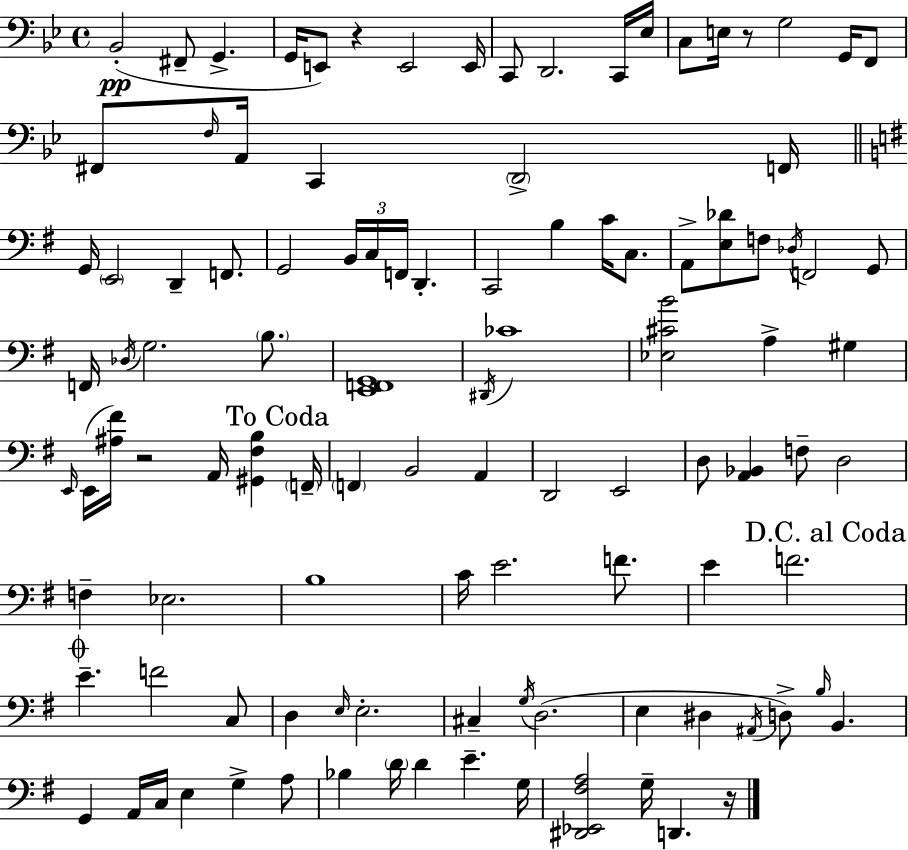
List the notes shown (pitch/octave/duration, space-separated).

Bb2/h F#2/e G2/q. G2/s E2/e R/q E2/h E2/s C2/e D2/h. C2/s Eb3/s C3/e E3/s R/e G3/h G2/s F2/e F#2/e {F3/s} A2/s C2/q D2/h F2/s G2/s E2/h D2/q F2/e. G2/h 3(B2/s C3/s F2/s) D2/q. C2/h B3/q C4/s C3/e. A2/e [E3,Db4]/e F3/e {Db3/s} F2/h G2/e F2/s {Db3/s} G3/h. B3/e. [E2,F2,G2]/w {D#2/s} Cb4/w [Eb3,C#4,B4]/h A3/q G#3/q {E2/s} E2/s [A#3,F#4]/s R/h A2/s [G#2,F#3,B3]/q F2/s F2/q B2/h A2/q D2/h E2/h D3/e [A2,Bb2]/q F3/e D3/h F3/q Eb3/h. B3/w C4/s E4/h. F4/e. E4/q F4/h. E4/q. F4/h C3/e D3/q {E3/s} E3/h. C#3/q {G3/s} D3/h. E3/q D#3/q {A#2/s} D3/e {B3/s} B2/q. G2/q A2/s C3/s E3/q G3/q A3/e Bb3/q D4/s D4/q E4/q. G3/s [D#2,Eb2,F#3,A3]/h G3/s D2/q. R/s